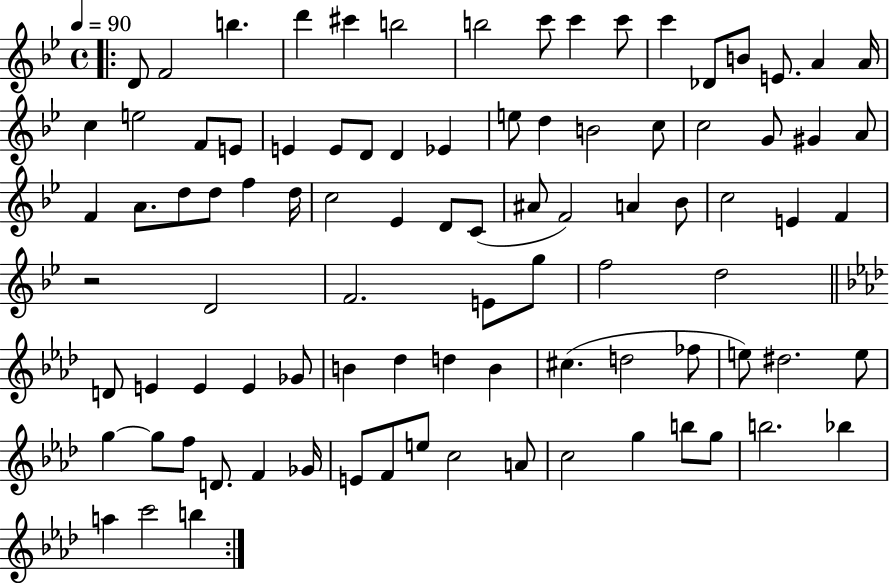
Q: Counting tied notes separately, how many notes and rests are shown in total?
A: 92